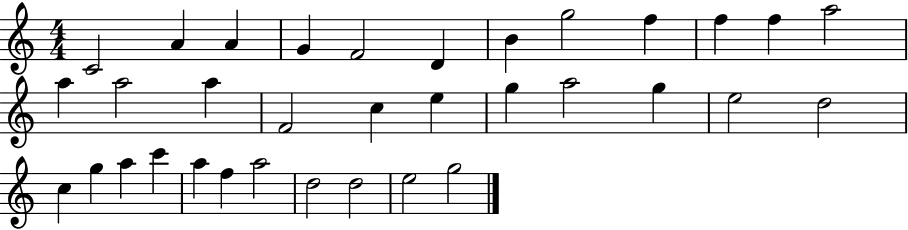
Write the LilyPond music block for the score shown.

{
  \clef treble
  \numericTimeSignature
  \time 4/4
  \key c \major
  c'2 a'4 a'4 | g'4 f'2 d'4 | b'4 g''2 f''4 | f''4 f''4 a''2 | \break a''4 a''2 a''4 | f'2 c''4 e''4 | g''4 a''2 g''4 | e''2 d''2 | \break c''4 g''4 a''4 c'''4 | a''4 f''4 a''2 | d''2 d''2 | e''2 g''2 | \break \bar "|."
}